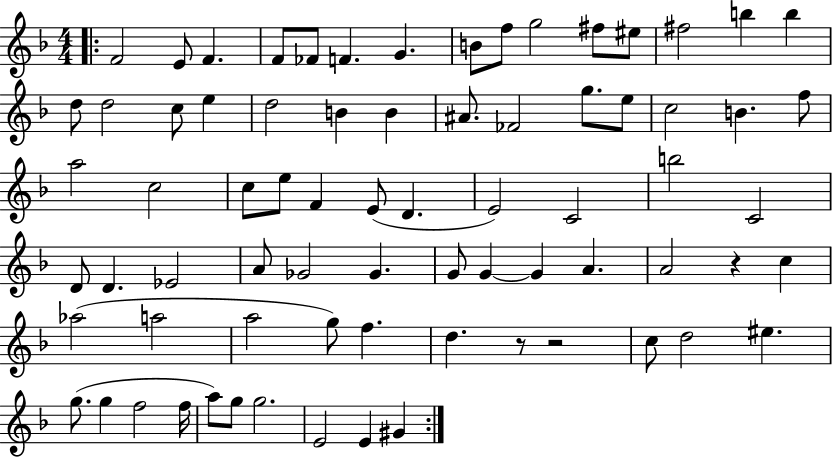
{
  \clef treble
  \numericTimeSignature
  \time 4/4
  \key f \major
  \repeat volta 2 { \bar ".|:" f'2 e'8 f'4. | f'8 fes'8 f'4. g'4. | b'8 f''8 g''2 fis''8 eis''8 | fis''2 b''4 b''4 | \break d''8 d''2 c''8 e''4 | d''2 b'4 b'4 | ais'8. fes'2 g''8. e''8 | c''2 b'4. f''8 | \break a''2 c''2 | c''8 e''8 f'4 e'8( d'4. | e'2) c'2 | b''2 c'2 | \break d'8 d'4. ees'2 | a'8 ges'2 ges'4. | g'8 g'4~ g'4 a'4. | a'2 r4 c''4 | \break aes''2( a''2 | a''2 g''8) f''4. | d''4. r8 r2 | c''8 d''2 eis''4. | \break g''8.( g''4 f''2 f''16 | a''8) g''8 g''2. | e'2 e'4 gis'4 | }
}